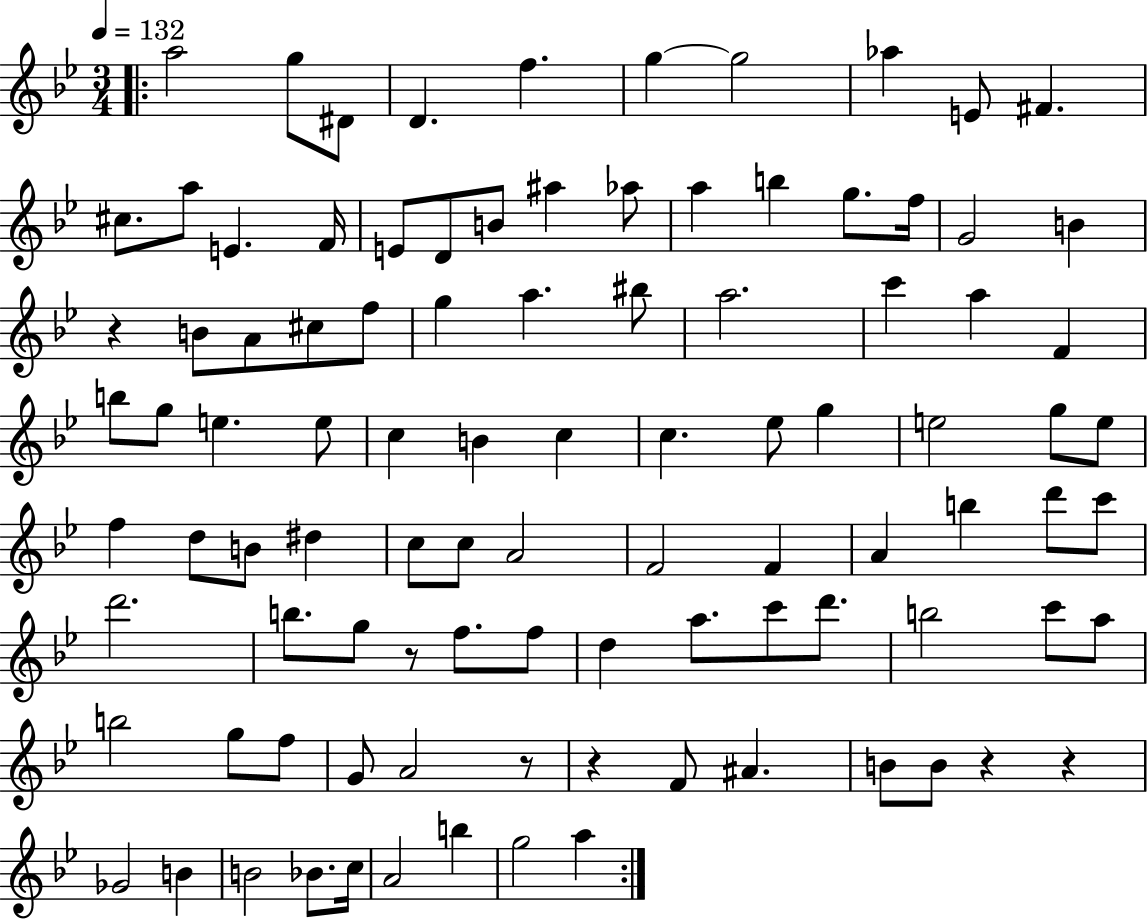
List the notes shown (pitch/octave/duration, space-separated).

A5/h G5/e D#4/e D4/q. F5/q. G5/q G5/h Ab5/q E4/e F#4/q. C#5/e. A5/e E4/q. F4/s E4/e D4/e B4/e A#5/q Ab5/e A5/q B5/q G5/e. F5/s G4/h B4/q R/q B4/e A4/e C#5/e F5/e G5/q A5/q. B#5/e A5/h. C6/q A5/q F4/q B5/e G5/e E5/q. E5/e C5/q B4/q C5/q C5/q. Eb5/e G5/q E5/h G5/e E5/e F5/q D5/e B4/e D#5/q C5/e C5/e A4/h F4/h F4/q A4/q B5/q D6/e C6/e D6/h. B5/e. G5/e R/e F5/e. F5/e D5/q A5/e. C6/e D6/e. B5/h C6/e A5/e B5/h G5/e F5/e G4/e A4/h R/e R/q F4/e A#4/q. B4/e B4/e R/q R/q Gb4/h B4/q B4/h Bb4/e. C5/s A4/h B5/q G5/h A5/q